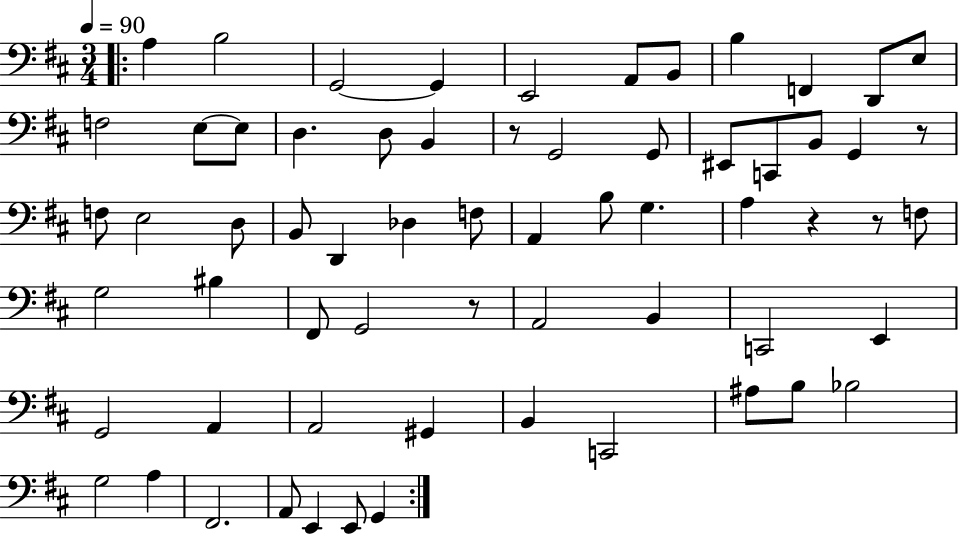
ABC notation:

X:1
T:
M:3/4
L:1/8
Q:1/4=90
K:D clef=bass
|: A,2 B,4 | G,,4- G,,2 | E,,4 A,, B,, | B,2 =F,,2 D,, E, |
=F,4 E,- E, | D,3 D, B,,2 | z G,,4 G,, | ^E,, =C,, B,, G,,2 z |
=F, E,4 D, | B,, D,,2 _D,2 =F, | A,,2 B, G,3 | A,2 z2 z =F, |
G,4 ^B,2 | F,, G,,4 z | A,,4 B,,2 | =C,,4 E,,2 |
G,,4 A,,2 | A,,4 ^G,,2 | B,,2 =C,,4 | ^A, B, _B,4 |
G,4 A,2 | F,,6 | A,, E,,2 E,, G,,2 :|